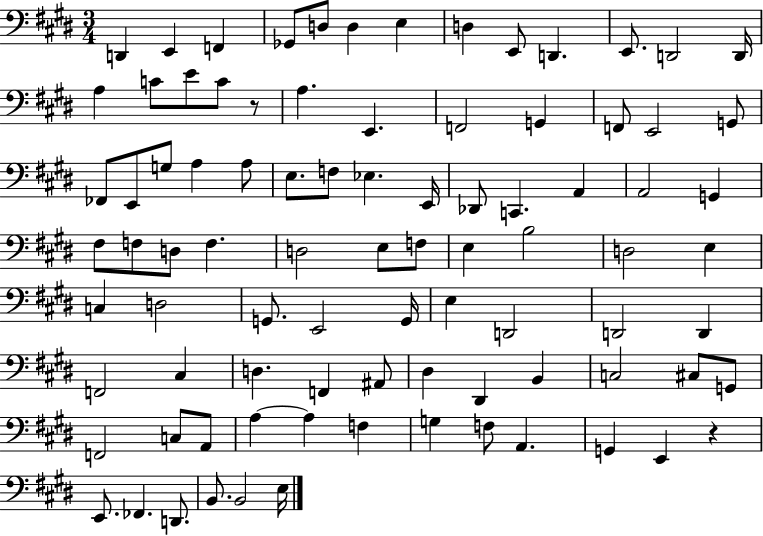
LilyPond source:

{
  \clef bass
  \numericTimeSignature
  \time 3/4
  \key e \major
  d,4 e,4 f,4 | ges,8 d8 d4 e4 | d4 e,8 d,4. | e,8. d,2 d,16 | \break a4 c'8 e'8 c'8 r8 | a4. e,4. | f,2 g,4 | f,8 e,2 g,8 | \break fes,8 e,8 g8 a4 a8 | e8. f8 ees4. e,16 | des,8 c,4. a,4 | a,2 g,4 | \break fis8 f8 d8 f4. | d2 e8 f8 | e4 b2 | d2 e4 | \break c4 d2 | g,8. e,2 g,16 | e4 d,2 | d,2 d,4 | \break f,2 cis4 | d4. f,4 ais,8 | dis4 dis,4 b,4 | c2 cis8 g,8 | \break f,2 c8 a,8 | a4~ a4 f4 | g4 f8 a,4. | g,4 e,4 r4 | \break e,8. fes,4. d,8. | b,8. b,2 e16 | \bar "|."
}